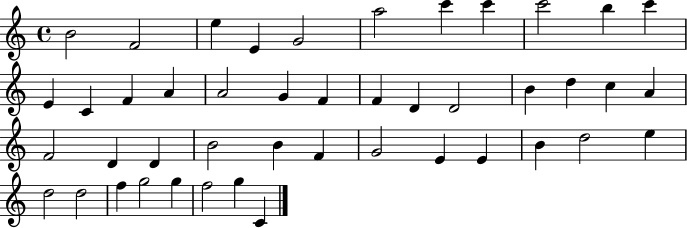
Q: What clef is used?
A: treble